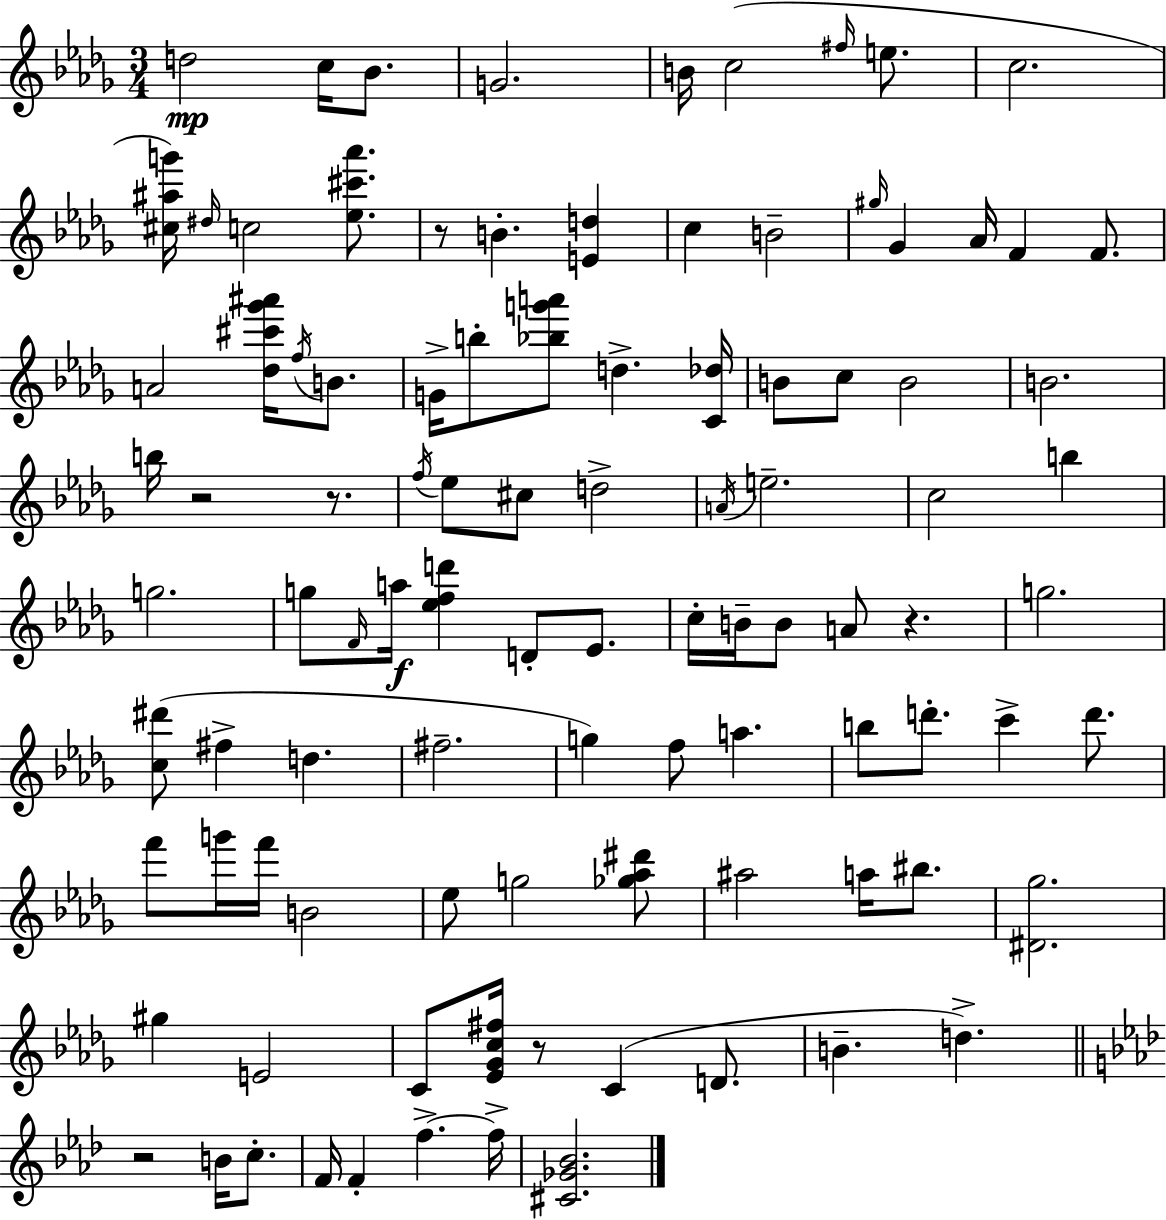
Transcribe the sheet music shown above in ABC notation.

X:1
T:
M:3/4
L:1/8
K:Bbm
!mp!=d4 c/2 B3/2 | =G6 | =B/2 (c4 {^f/2} =e3/2 | c6 |
[^c^a=g']/2) {^d/2} =c4 [e^c'_a']3/2 | z .=B3 [=E=d]2 | c2 !tenuto!=B4 | {^g/2} _G2 A/2 F2 F3/2 |
=A4 [d^c'g'^a']/2 {/f/2} =B3/2 | !accent!=G/2 .=b [_b=g'=a'] !accent!=d3 [C_d]/2 | =B c =B4 | =B6 |
=b/2 z4 z3/2 | {/f/2} e ^c !accent!=d4 | {/=A/2} !tenuto!=e6 | c4 =b2 |
=g6 | =g {F/2} !f!=a/2 [ef=d']2 .=D E3/2 | .c/2 !tenuto!=B/2 =B =A z3 | =g6 |
([c^d'] !accent!^f2 =d3 | !tenuto!^f6 | =g2) f =a3 | =b .=d'3/2 !accent!c'2 =d'3/2 |
f' =g'/2 f'/2 =B4 | e =g4 [_ga^d'] | ^a4 =a/2 ^b3/2 | [^Dg]6 |
^g2 =E4 | C [EGc^f]/2 z (C2 =D3/2 | !tenuto!=B3 !accent!=d3) ||
K:Ab
z4 =B/2 .c3/2 | F/2 .F2 !accent!f3- !accent!f/2 | [^C_GB]6 |]